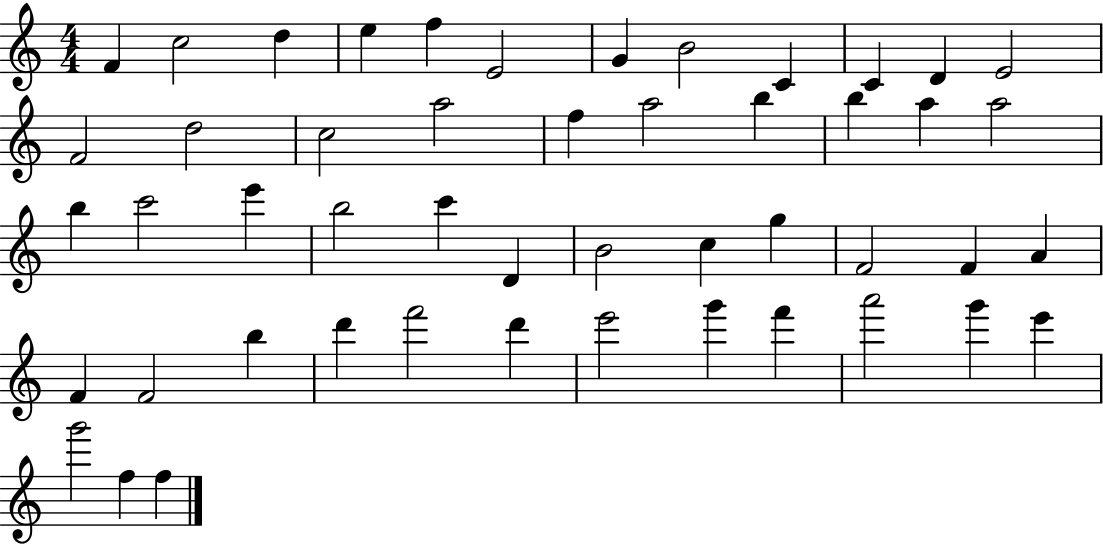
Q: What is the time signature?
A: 4/4